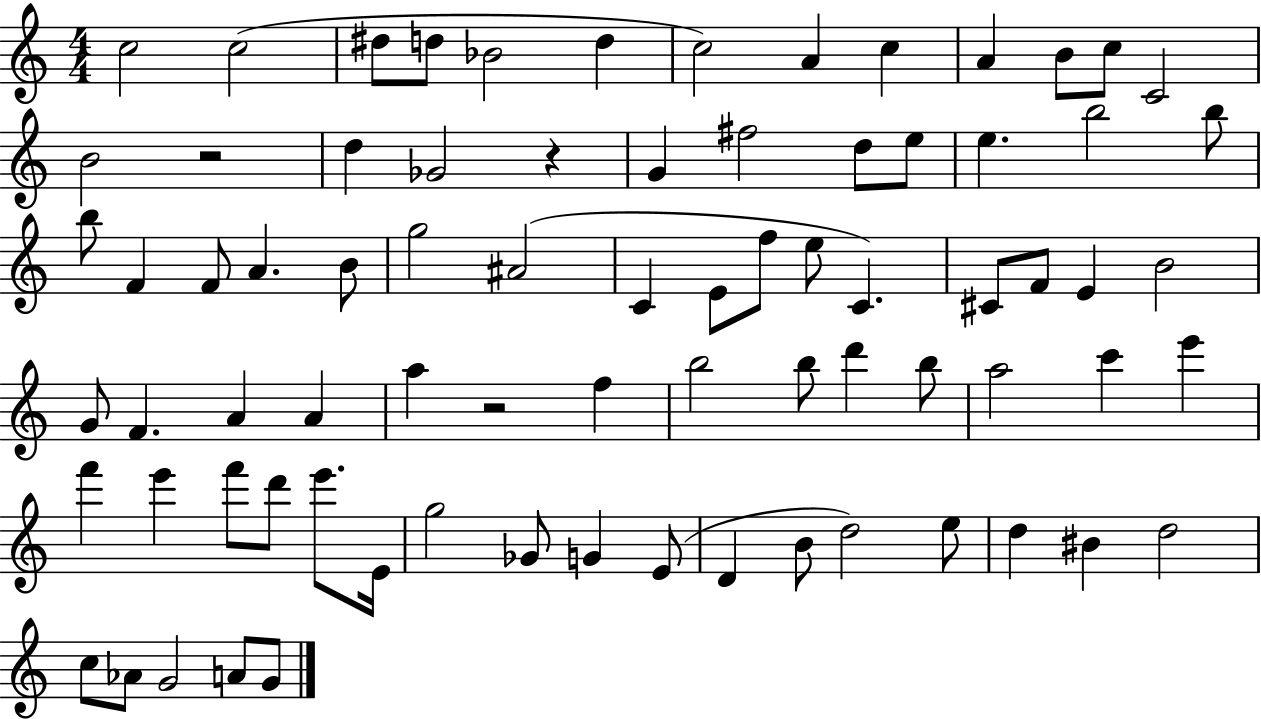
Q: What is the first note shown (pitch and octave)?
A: C5